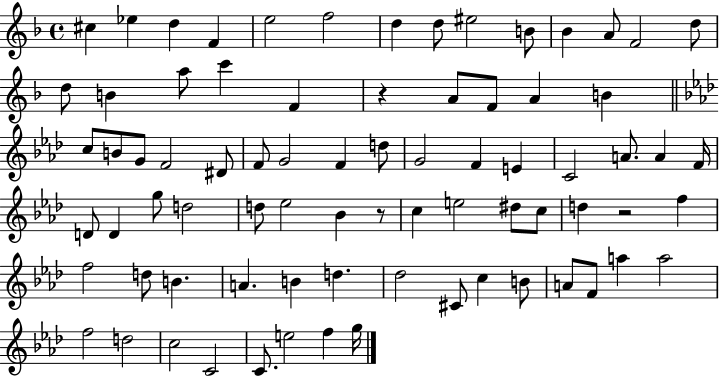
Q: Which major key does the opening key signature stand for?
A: F major